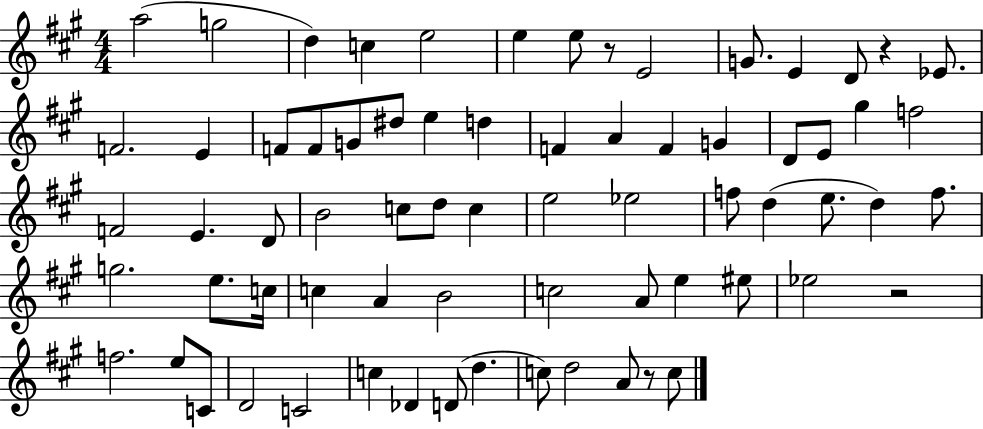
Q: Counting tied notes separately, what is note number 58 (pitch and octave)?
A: C4